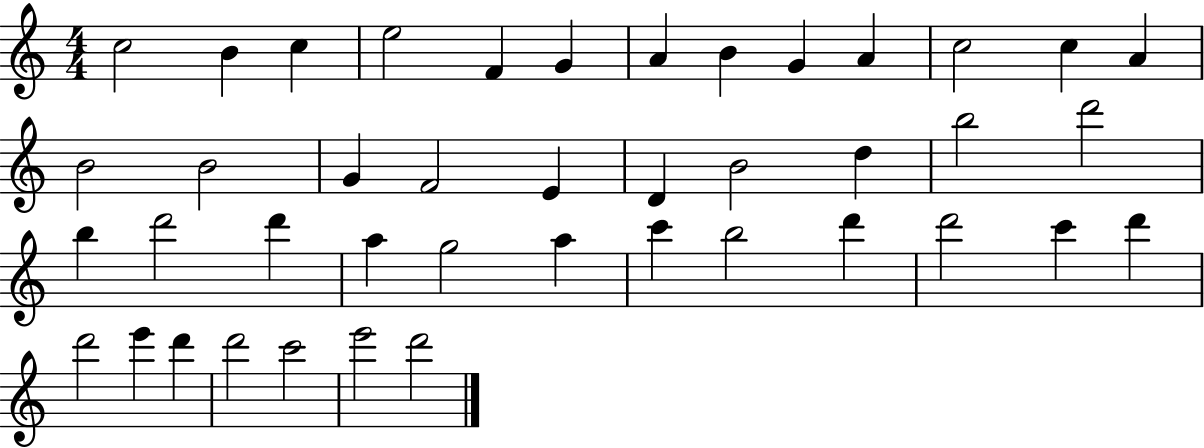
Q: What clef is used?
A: treble